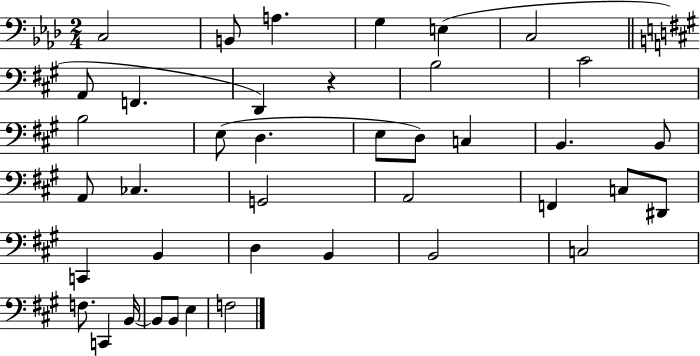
{
  \clef bass
  \numericTimeSignature
  \time 2/4
  \key aes \major
  c2 | b,8 a4. | g4 e4( | c2 | \break \bar "||" \break \key a \major a,8 f,4. | d,4) r4 | b2 | cis'2 | \break b2 | e8( d4. | e8 d8) c4 | b,4. b,8 | \break a,8 ces4. | g,2 | a,2 | f,4 c8 dis,8 | \break c,4 b,4 | d4 b,4 | b,2 | c2 | \break f8. c,4 b,16~ | b,8 b,8 e4 | f2 | \bar "|."
}